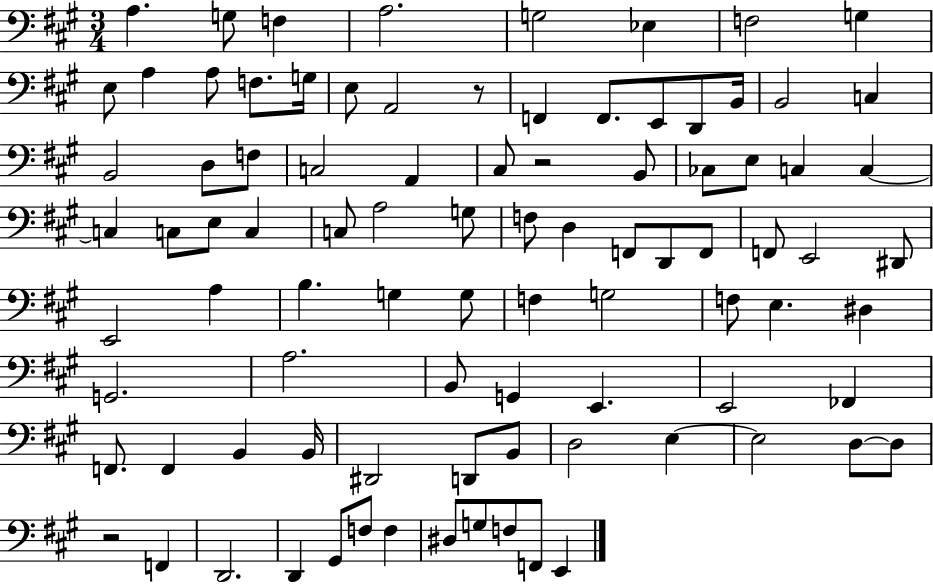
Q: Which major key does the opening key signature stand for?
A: A major